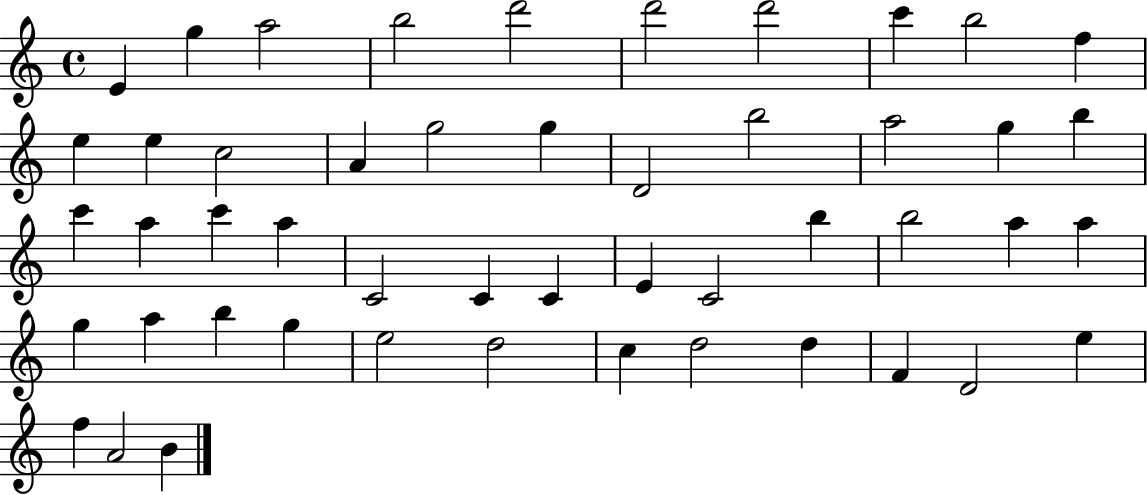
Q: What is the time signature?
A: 4/4